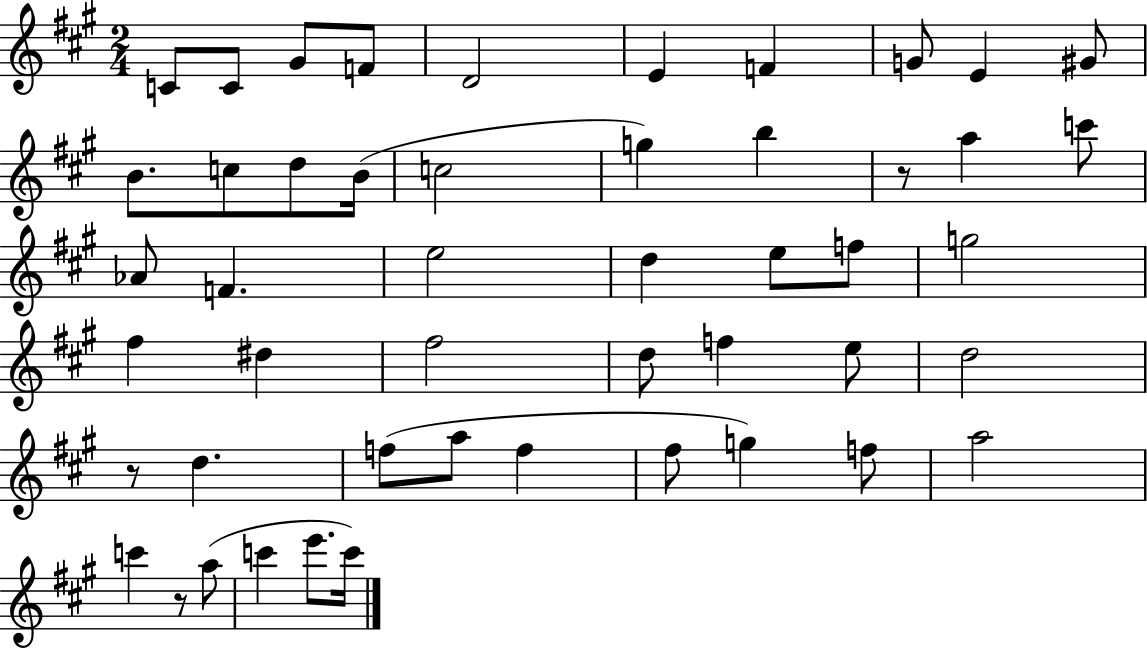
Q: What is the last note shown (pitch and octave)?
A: C6